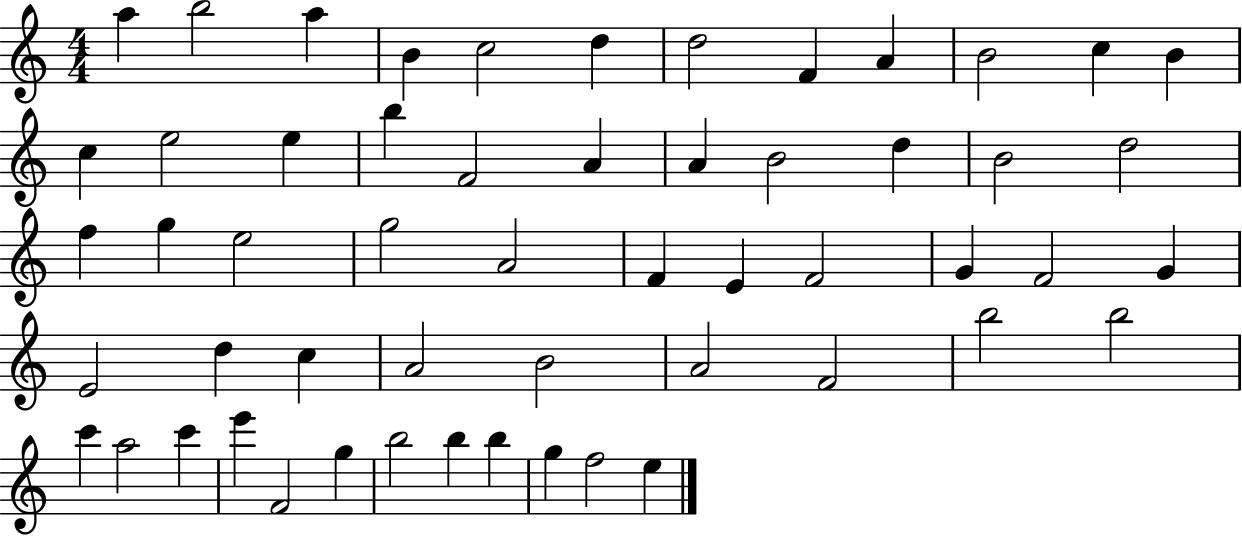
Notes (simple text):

A5/q B5/h A5/q B4/q C5/h D5/q D5/h F4/q A4/q B4/h C5/q B4/q C5/q E5/h E5/q B5/q F4/h A4/q A4/q B4/h D5/q B4/h D5/h F5/q G5/q E5/h G5/h A4/h F4/q E4/q F4/h G4/q F4/h G4/q E4/h D5/q C5/q A4/h B4/h A4/h F4/h B5/h B5/h C6/q A5/h C6/q E6/q F4/h G5/q B5/h B5/q B5/q G5/q F5/h E5/q